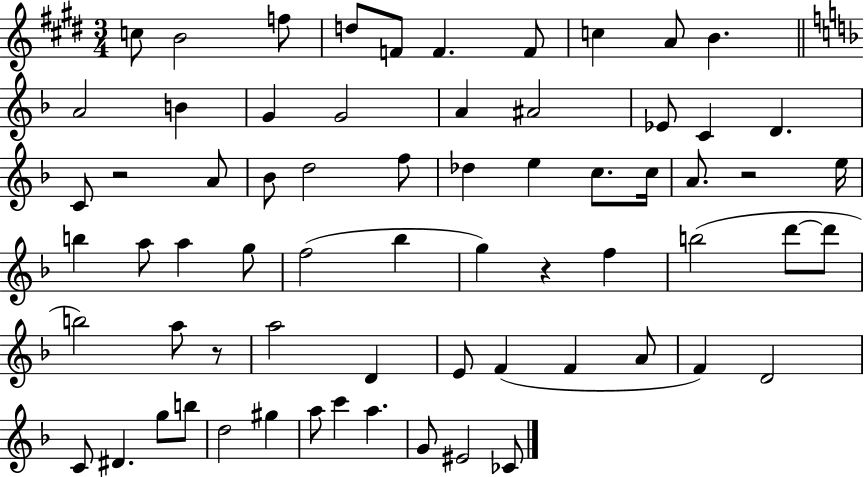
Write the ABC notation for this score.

X:1
T:
M:3/4
L:1/8
K:E
=c B4 =f | =d =F =F3 =F | =c2 A B3 ||
K:F
A4 =B2 | G2 G4 | A2 ^A4 | _E C2 D3 |
C z4 A | B d4 f | _d2 e2 c3/2 c/2 | A3/2 z4 e/2 |
=b2 a a2 g | (f4 b2 | g2) z2 f2 | (=b4 d'- d' |
=b4) a z | a4 D2 | E (F2 F2 A | F2) D4 |
C ^D3 g =b | d4 ^g2 | a c'2 a3 | G ^E4 _C |]